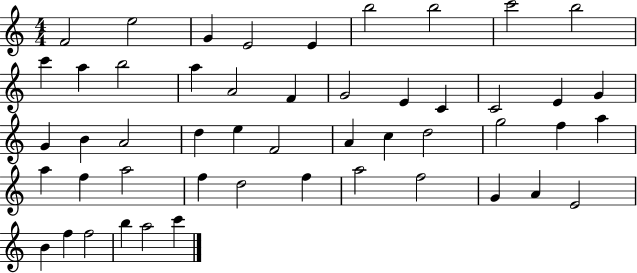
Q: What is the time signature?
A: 4/4